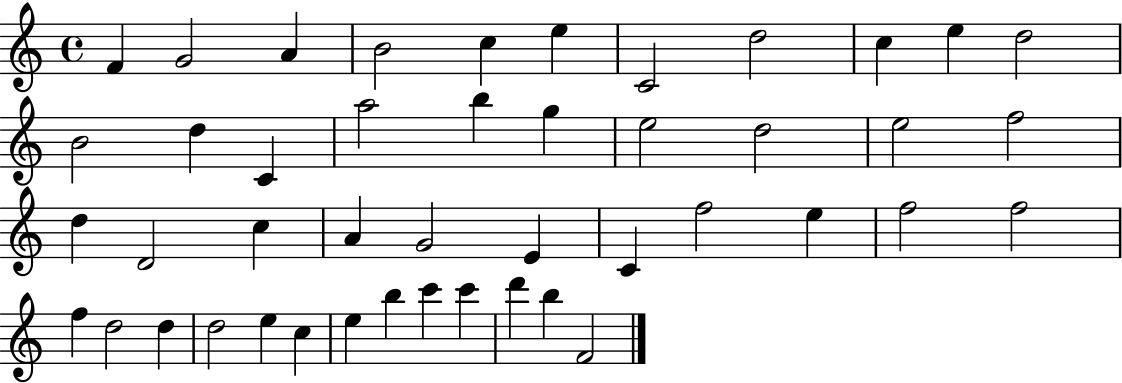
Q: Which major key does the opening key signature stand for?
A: C major